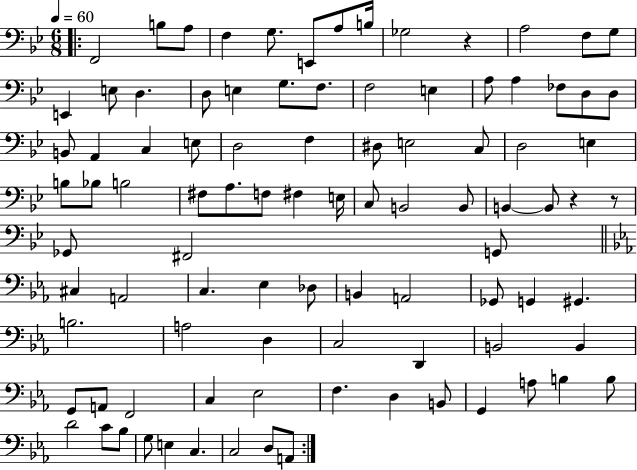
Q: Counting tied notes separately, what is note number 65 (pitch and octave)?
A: A3